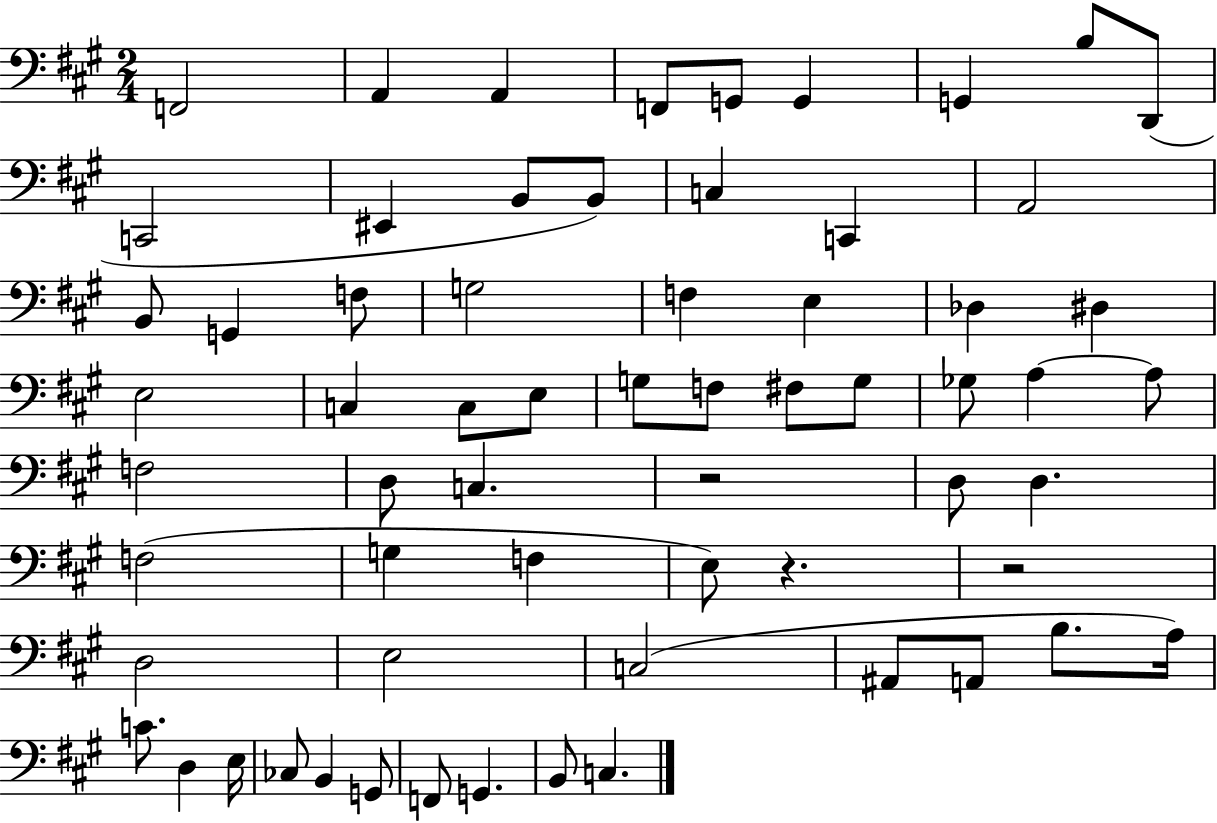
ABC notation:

X:1
T:
M:2/4
L:1/8
K:A clef=bass
=F,,4 | A,,2 A,,2 | =F,, =G,, =G,,2 | =G,,2 B, (D,, |
=C,,4 | ^E,,2 B,, B,,) | =C,2 =C,,2 | A,,4 |
B,, =G,,2 =F, | =G,4 | =F,2 E,2 | _D,2 ^D,2 |
E,4 | =C,2 =C, E, | =G, =F, ^F, =G, | _G, A,2- A, |
=F,4 | D, =C,3 | z4 | D, D,3 |
(=F,4 | =G,2 =F,2 | E,) z3 | z4 |
D,4 | E,4 | (=C,4 | ^A,, =A,, B,3/2 =A,/2) |
=C3/2 D,2 E,/2 | _C, B,,2 =G,, | =F,, =G,,3 | B,, =C,3 |]